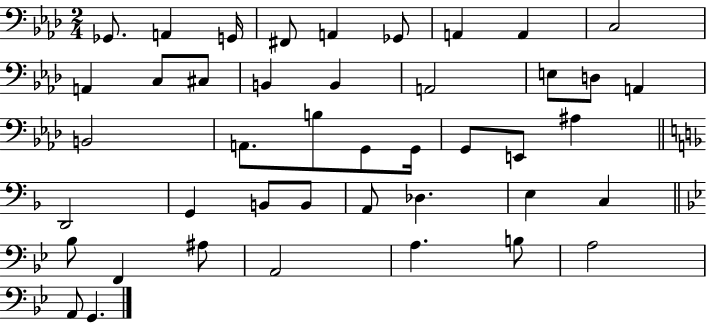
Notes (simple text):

Gb2/e. A2/q G2/s F#2/e A2/q Gb2/e A2/q A2/q C3/h A2/q C3/e C#3/e B2/q B2/q A2/h E3/e D3/e A2/q B2/h A2/e. B3/e G2/e G2/s G2/e E2/e A#3/q D2/h G2/q B2/e B2/e A2/e Db3/q. E3/q C3/q Bb3/e F2/q A#3/e A2/h A3/q. B3/e A3/h A2/e G2/q.